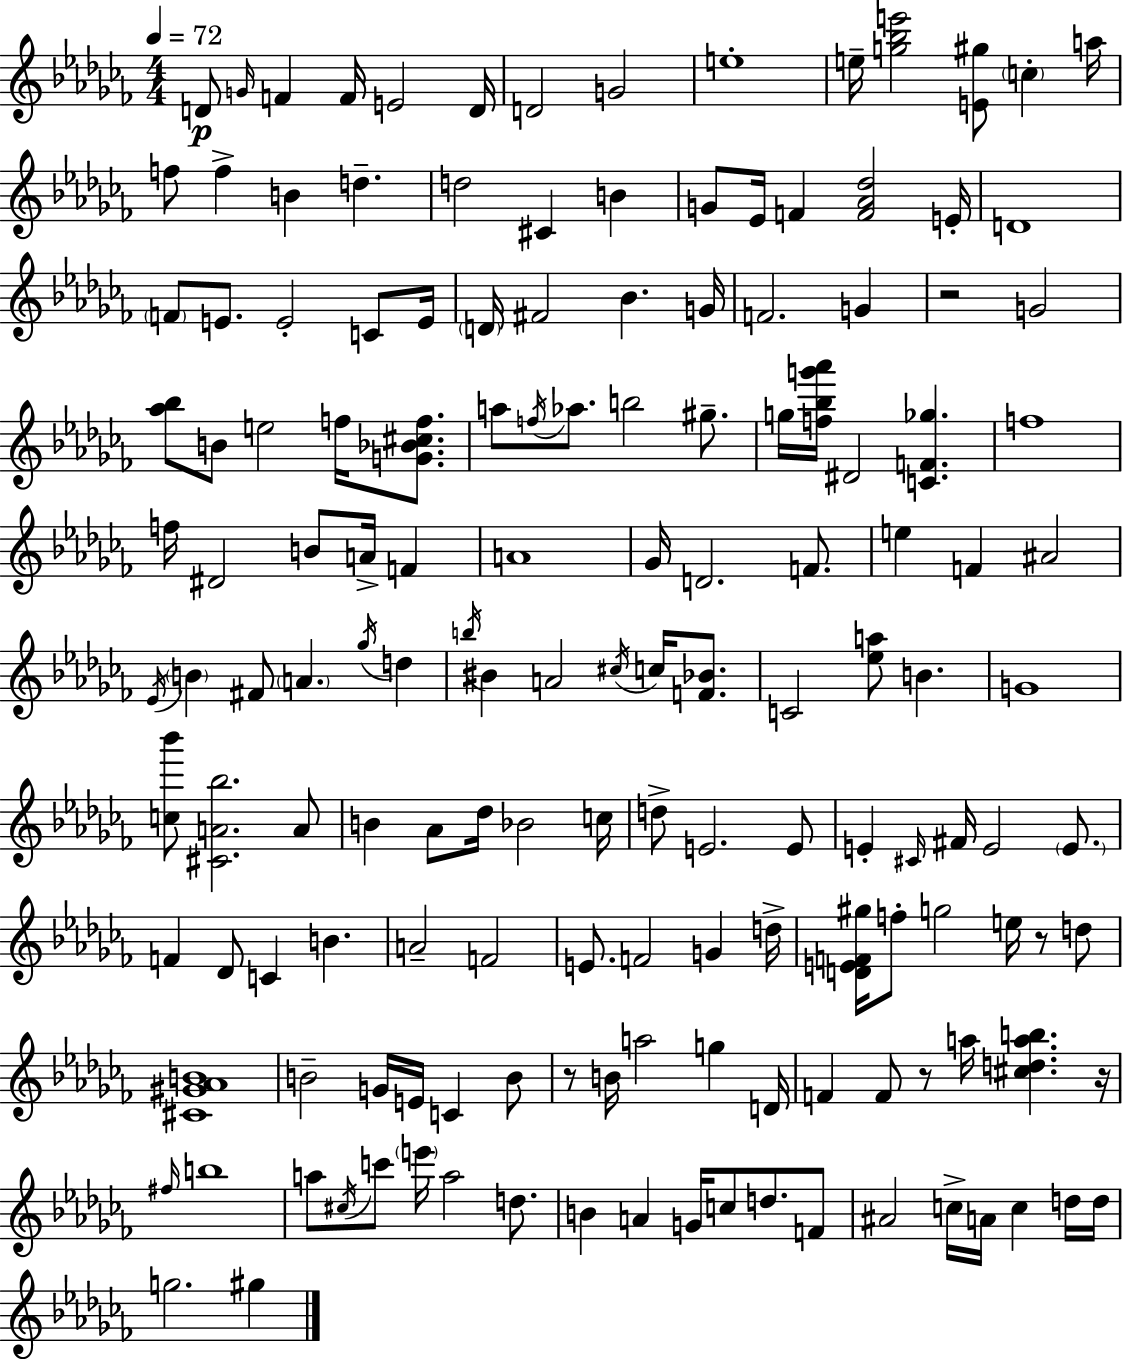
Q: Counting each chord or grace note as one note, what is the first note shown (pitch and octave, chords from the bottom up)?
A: D4